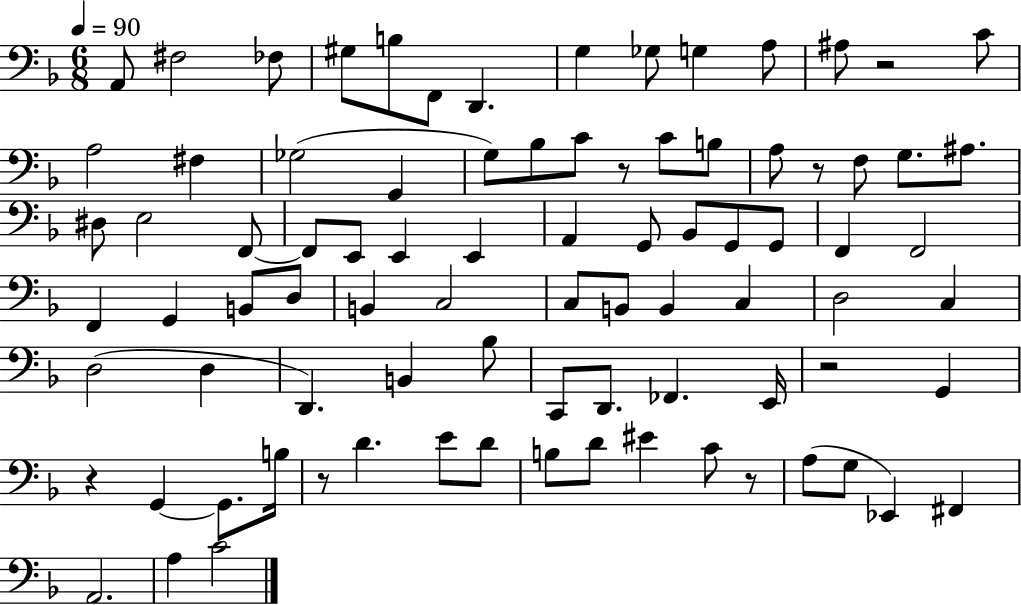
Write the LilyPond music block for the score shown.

{
  \clef bass
  \numericTimeSignature
  \time 6/8
  \key f \major
  \tempo 4 = 90
  a,8 fis2 fes8 | gis8 b8 f,8 d,4. | g4 ges8 g4 a8 | ais8 r2 c'8 | \break a2 fis4 | ges2( g,4 | g8) bes8 c'8 r8 c'8 b8 | a8 r8 f8 g8. ais8. | \break dis8 e2 f,8~ | f,8 e,8 e,4 e,4 | a,4 g,8 bes,8 g,8 g,8 | f,4 f,2 | \break f,4 g,4 b,8 d8 | b,4 c2 | c8 b,8 b,4 c4 | d2 c4 | \break d2( d4 | d,4.) b,4 bes8 | c,8 d,8. fes,4. e,16 | r2 g,4 | \break r4 g,4~ g,8. b16 | r8 d'4. e'8 d'8 | b8 d'8 eis'4 c'8 r8 | a8( g8 ees,4) fis,4 | \break a,2. | a4 c'2 | \bar "|."
}